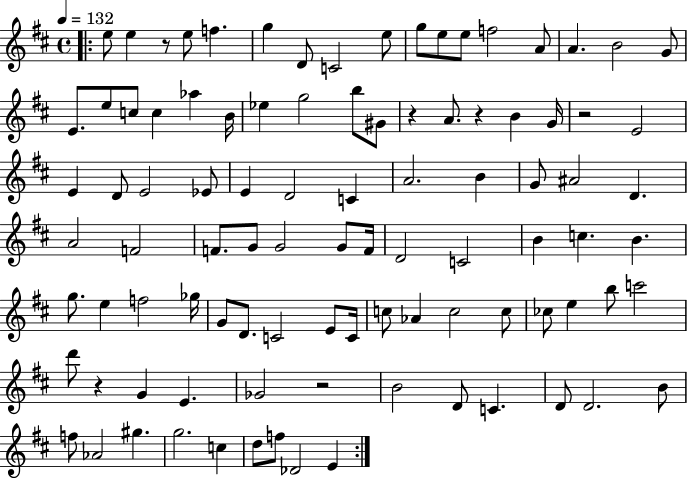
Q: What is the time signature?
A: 4/4